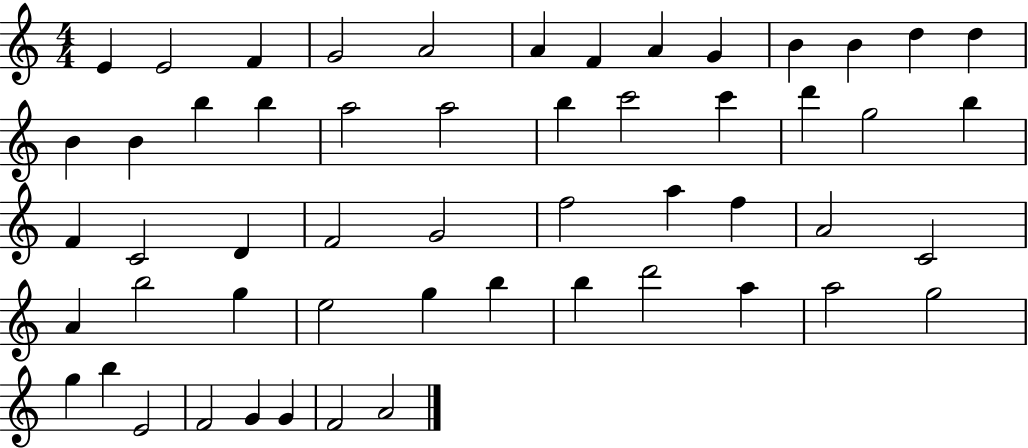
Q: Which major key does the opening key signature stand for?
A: C major